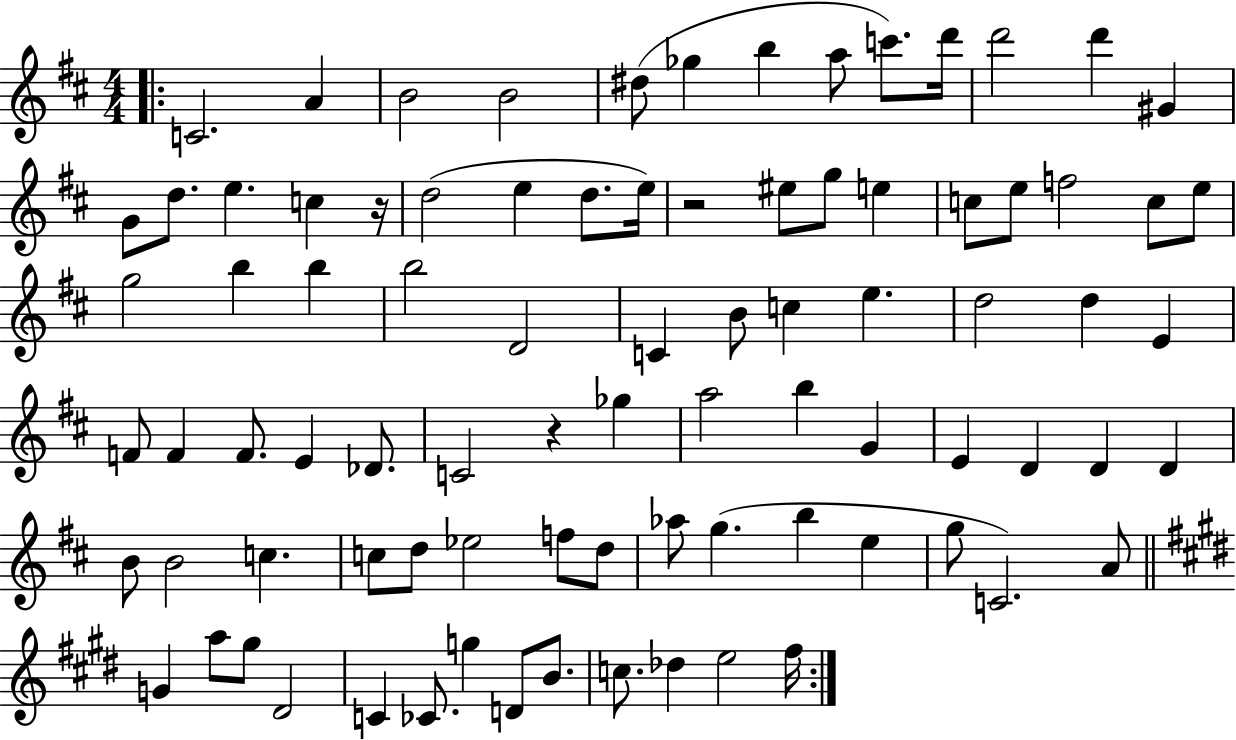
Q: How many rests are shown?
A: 3